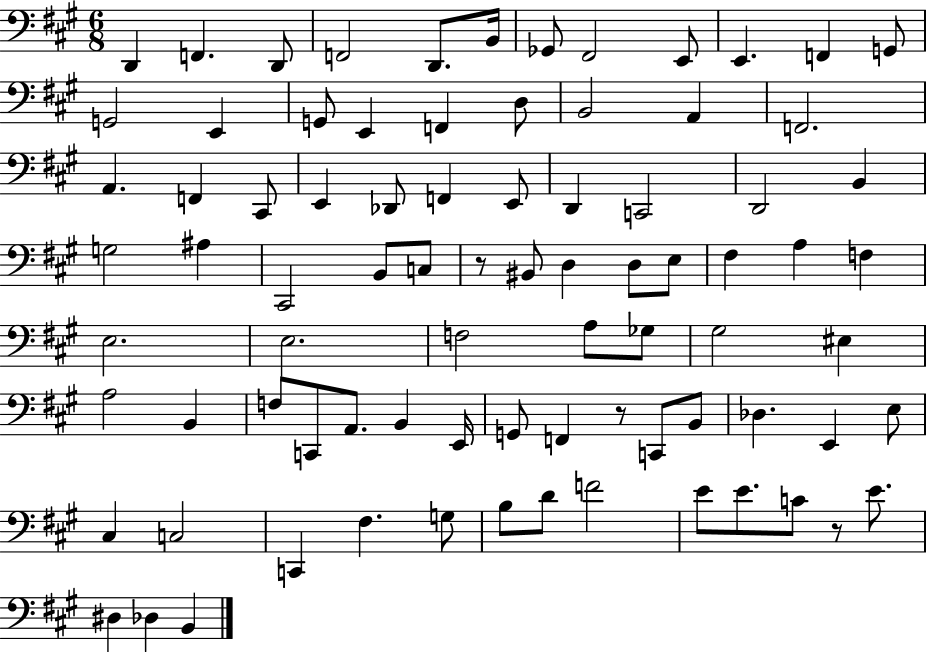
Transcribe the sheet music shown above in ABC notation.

X:1
T:
M:6/8
L:1/8
K:A clef=bass
D,,2 =F,,3 D,, | =F,,4 D,,3/2 B,,/2 | _G,, F,,4 E,, | E,,3 =F,,2 =G,, |
=G,,4 E,,2 | =G,, E,,2 =F,,2 D, | B,,4 A,,2 | =F,,6 |
A,,3 =F,,2 C,, | E,,2 _D,, =F,,2 E,, | D,,2 =C,,4 | D,,4 B,,2 |
=G,4 ^A,2 | C,,4 B,, =C, | z ^B,, D,2 D, E, | F,2 A,2 =F,2 |
E,6 | E,6 | =F,4 A, _G, | G,4 ^E,2 |
A,4 B,,2 | =F, =C,, A,,3/2 B,,2 E,,/2 | =G,, =F,,2 z =C,, B,, | _D,3 E,,2 E, |
C,2 =C,4 | =C,,2 F,3 =G, | B, D =F4 | E E3/2 =C z E3/2 |
^D,2 _D,2 B,,2 |]